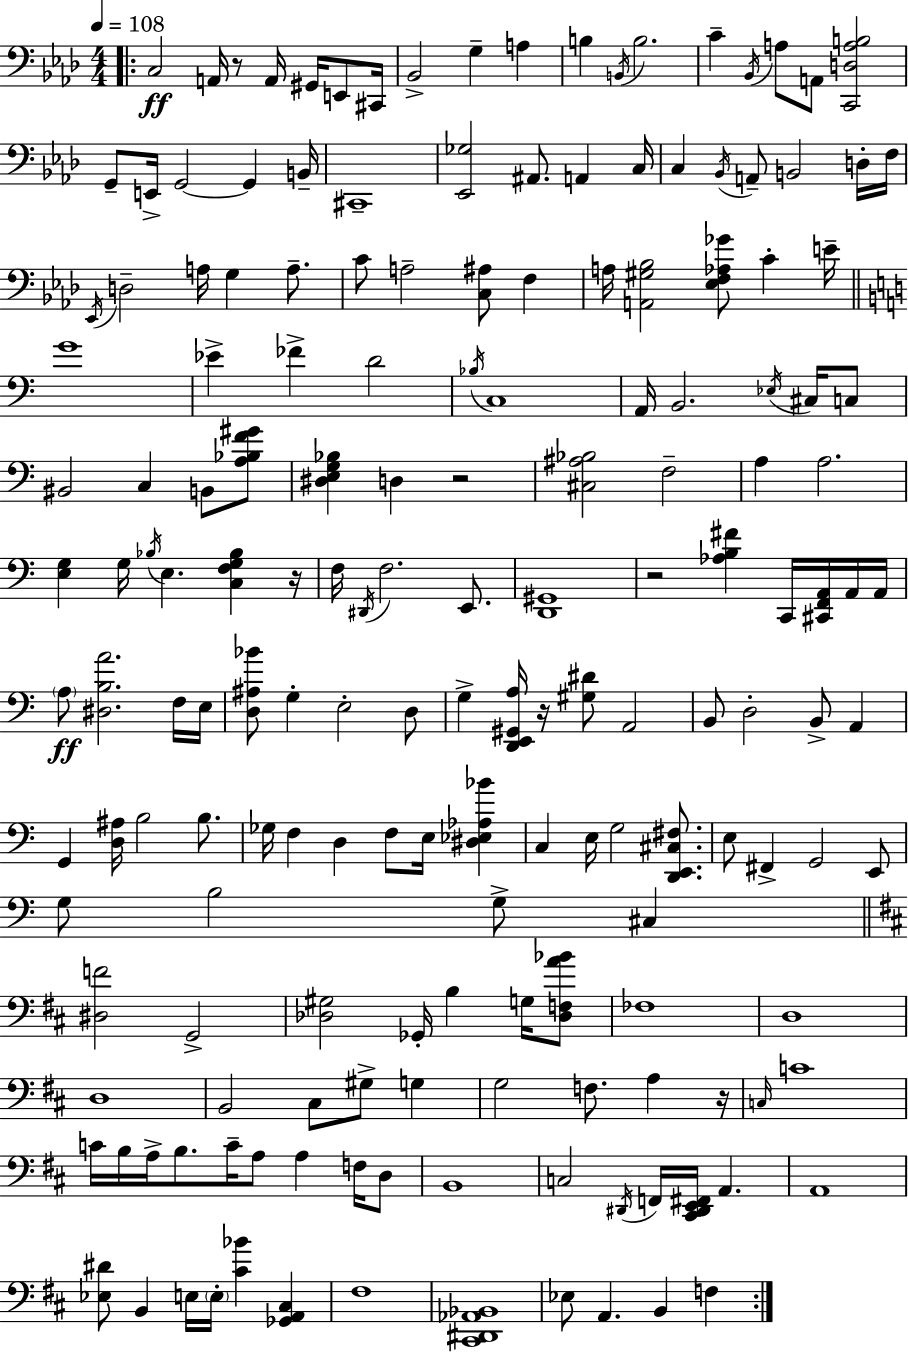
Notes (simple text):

C3/h A2/s R/e A2/s G#2/s E2/e C#2/s Bb2/h G3/q A3/q B3/q {B2/s} B3/h. C4/q {Bb2/s} A3/e A2/e [C2,D3,A3,B3]/h G2/e E2/s G2/h G2/q B2/s C#2/w [Eb2,Gb3]/h A#2/e. A2/q C3/s C3/q {Bb2/s} A2/e B2/h D3/s F3/s {Eb2/s} D3/h A3/s G3/q A3/e. C4/e A3/h [C3,A#3]/e F3/q A3/s [A2,G#3,Bb3]/h [Eb3,F3,Ab3,Gb4]/e C4/q E4/s G4/w Eb4/q Fb4/q D4/h {Bb3/s} C3/w A2/s B2/h. {Eb3/s} C#3/s C3/e B#2/h C3/q B2/e [A3,Bb3,F4,G#4]/e [D#3,E3,G3,Bb3]/q D3/q R/h [C#3,A#3,Bb3]/h F3/h A3/q A3/h. [E3,G3]/q G3/s {Bb3/s} E3/q. [C3,F3,G3,Bb3]/q R/s F3/s {D#2/s} F3/h. E2/e. [D2,G#2]/w R/h [Ab3,B3,F#4]/q C2/s [C#2,F2,A2]/s A2/s A2/s A3/e [D#3,B3,A4]/h. F3/s E3/s [D3,A#3,Bb4]/e G3/q E3/h D3/e G3/q [D2,E2,G#2,A3]/s R/s [G#3,D#4]/e A2/h B2/e D3/h B2/e A2/q G2/q [D3,A#3]/s B3/h B3/e. Gb3/s F3/q D3/q F3/e E3/s [D#3,Eb3,Ab3,Bb4]/q C3/q E3/s G3/h [D2,E2,C#3,F#3]/e. E3/e F#2/q G2/h E2/e G3/e B3/h G3/e C#3/q [D#3,F4]/h G2/h [Db3,G#3]/h Gb2/s B3/q G3/s [Db3,F3,A4,Bb4]/e Fb3/w D3/w D3/w B2/h C#3/e G#3/e G3/q G3/h F3/e. A3/q R/s {C3/s} C4/w C4/s B3/s A3/s B3/e. C4/s A3/e A3/q F3/s D3/e B2/w C3/h {D#2/s} F2/s [C#2,D#2,E2,F#2]/s A2/q. A2/w [Eb3,D#4]/e B2/q E3/s E3/s [C#4,Bb4]/q [Gb2,A2,C#3]/q F#3/w [C#2,D#2,Ab2,Bb2]/w Eb3/e A2/q. B2/q F3/q